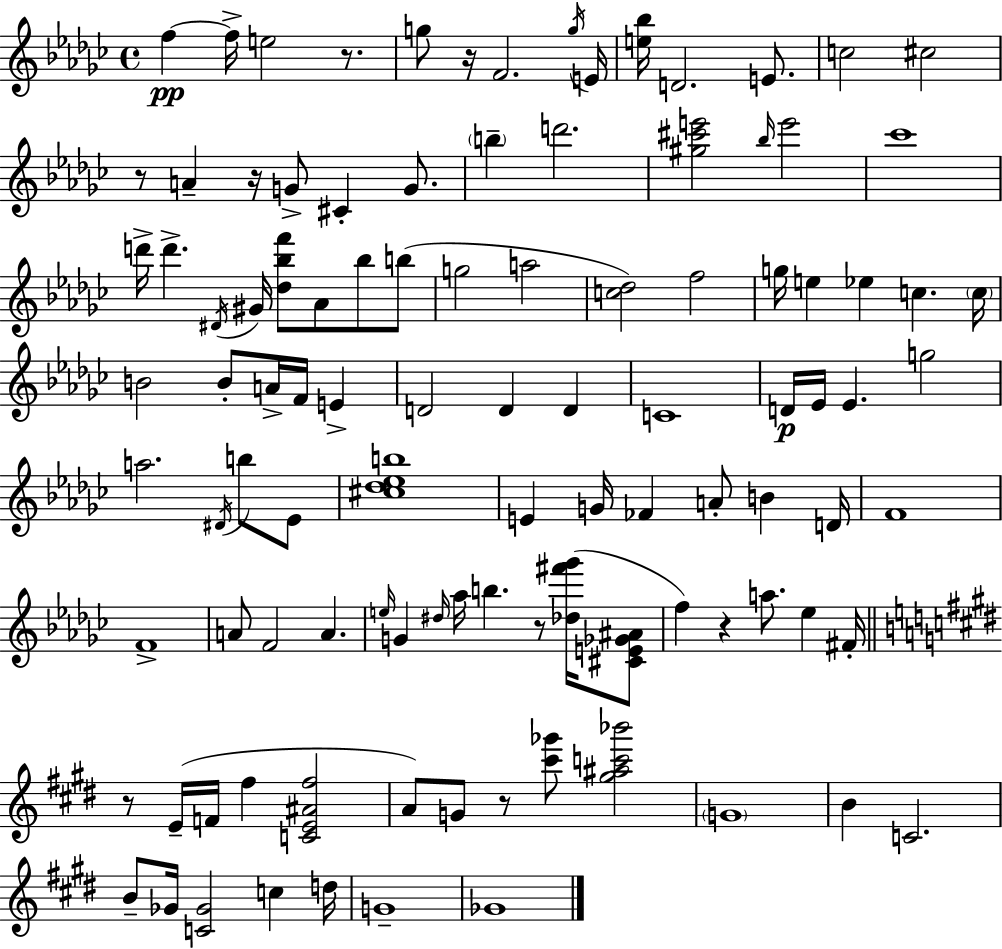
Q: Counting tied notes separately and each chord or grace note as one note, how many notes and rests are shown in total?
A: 105